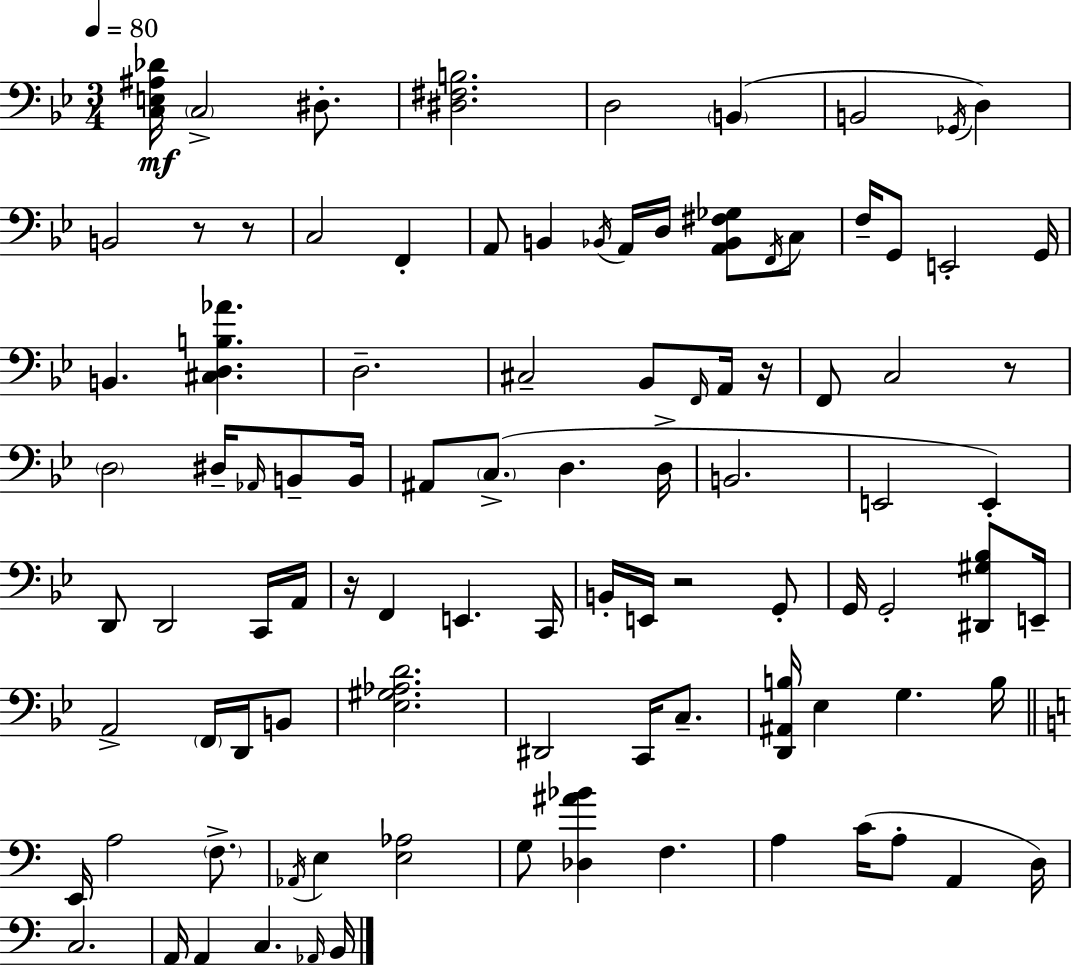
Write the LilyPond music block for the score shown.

{
  \clef bass
  \numericTimeSignature
  \time 3/4
  \key g \minor
  \tempo 4 = 80
  <c e ais des'>16\mf \parenthesize c2-> dis8.-. | <dis fis b>2. | d2 \parenthesize b,4( | b,2 \acciaccatura { ges,16 } d4) | \break b,2 r8 r8 | c2 f,4-. | a,8 b,4 \acciaccatura { bes,16 } a,16 d16 <a, bes, fis ges>8 \acciaccatura { f,16 } c8 | f16-- g,8 e,2-. g,16 | \break b,4. <cis d b aes'>4. | d2.-- | cis2-- bes,8 \grace { f,16 } a,16 r16 | f,8 c2 r8 | \break \parenthesize d2 dis16-- \grace { aes,16 } b,8-- b,16 | ais,8 \parenthesize c8.->( d4. d16-> | b,2. | e,2 e,4-.) | \break d,8 d,2 c,16 a,16 | r16 f,4 e,4. c,16 | b,16-. e,16 r2 g,8-. | g,16 g,2-. <dis, gis bes>8 e,16-- | \break a,2-> \parenthesize f,16 d,16 b,8 | <ees gis aes d'>2. | dis,2 c,16 c8.-- | <d, ais, b>16 ees4 g4. b16 | \break \bar "||" \break \key c \major e,16 a2 \parenthesize f8.-> | \acciaccatura { aes,16 } e4 <e aes>2 | g8 <des ais' bes'>4 f4. | a4 c'16( a8-. a,4 d16) | \break c2. | a,16 a,4 c4. \grace { aes,16 } b,16 | \bar "|."
}